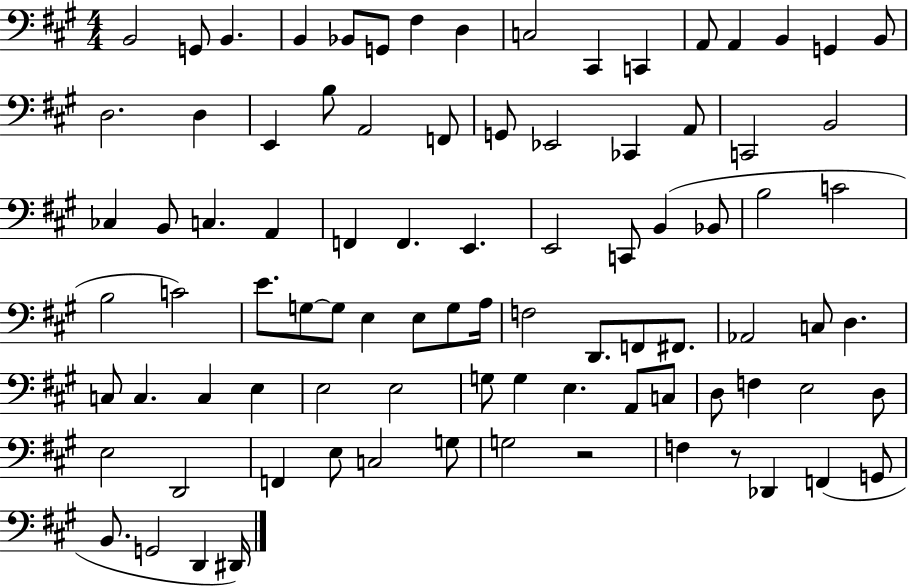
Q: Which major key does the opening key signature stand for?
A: A major